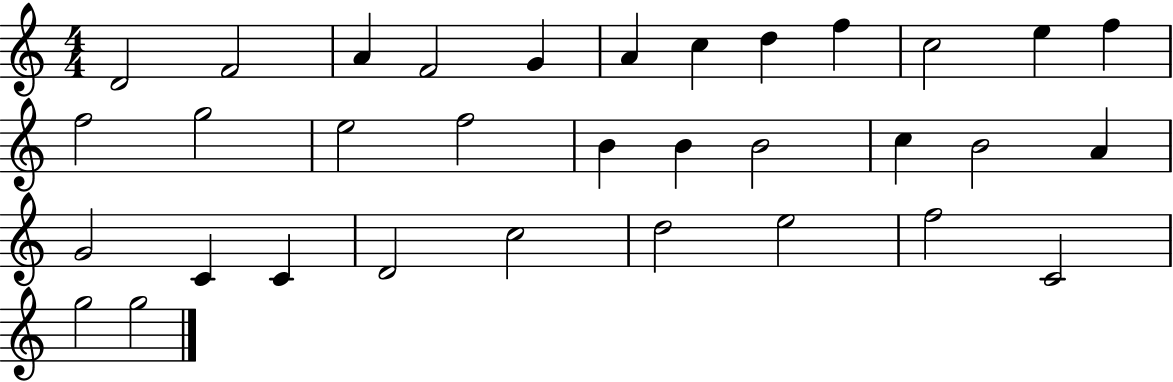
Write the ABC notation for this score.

X:1
T:
M:4/4
L:1/8
K:C
D4 F4 | A2 F4 G2 | A2 c2 d2 f2 | c4 e2 f2 |
f4 g4 | e4 f4 | B2 B2 B4 | c2 B4 A2 |
G4 C2 C2 | D4 c4 | d4 e4 | f4 C4 |
g4 g4 |]